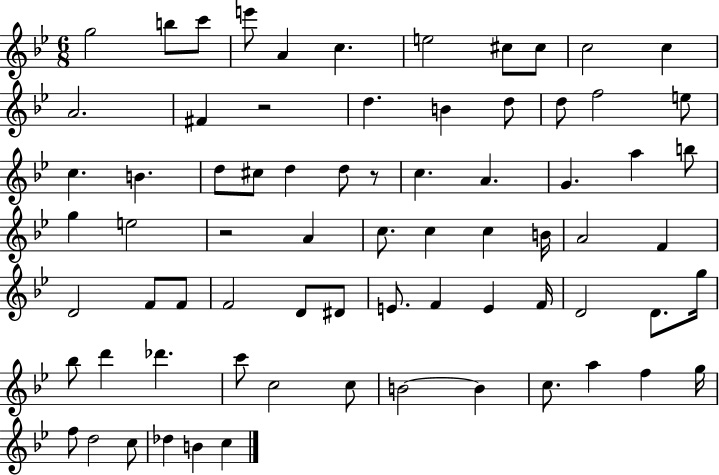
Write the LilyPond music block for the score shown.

{
  \clef treble
  \numericTimeSignature
  \time 6/8
  \key bes \major
  g''2 b''8 c'''8 | e'''8 a'4 c''4. | e''2 cis''8 cis''8 | c''2 c''4 | \break a'2. | fis'4 r2 | d''4. b'4 d''8 | d''8 f''2 e''8 | \break c''4. b'4. | d''8 cis''8 d''4 d''8 r8 | c''4. a'4. | g'4. a''4 b''8 | \break g''4 e''2 | r2 a'4 | c''8. c''4 c''4 b'16 | a'2 f'4 | \break d'2 f'8 f'8 | f'2 d'8 dis'8 | e'8. f'4 e'4 f'16 | d'2 d'8. g''16 | \break bes''8 d'''4 des'''4. | c'''8 c''2 c''8 | b'2~ b'4 | c''8. a''4 f''4 g''16 | \break f''8 d''2 c''8 | des''4 b'4 c''4 | \bar "|."
}